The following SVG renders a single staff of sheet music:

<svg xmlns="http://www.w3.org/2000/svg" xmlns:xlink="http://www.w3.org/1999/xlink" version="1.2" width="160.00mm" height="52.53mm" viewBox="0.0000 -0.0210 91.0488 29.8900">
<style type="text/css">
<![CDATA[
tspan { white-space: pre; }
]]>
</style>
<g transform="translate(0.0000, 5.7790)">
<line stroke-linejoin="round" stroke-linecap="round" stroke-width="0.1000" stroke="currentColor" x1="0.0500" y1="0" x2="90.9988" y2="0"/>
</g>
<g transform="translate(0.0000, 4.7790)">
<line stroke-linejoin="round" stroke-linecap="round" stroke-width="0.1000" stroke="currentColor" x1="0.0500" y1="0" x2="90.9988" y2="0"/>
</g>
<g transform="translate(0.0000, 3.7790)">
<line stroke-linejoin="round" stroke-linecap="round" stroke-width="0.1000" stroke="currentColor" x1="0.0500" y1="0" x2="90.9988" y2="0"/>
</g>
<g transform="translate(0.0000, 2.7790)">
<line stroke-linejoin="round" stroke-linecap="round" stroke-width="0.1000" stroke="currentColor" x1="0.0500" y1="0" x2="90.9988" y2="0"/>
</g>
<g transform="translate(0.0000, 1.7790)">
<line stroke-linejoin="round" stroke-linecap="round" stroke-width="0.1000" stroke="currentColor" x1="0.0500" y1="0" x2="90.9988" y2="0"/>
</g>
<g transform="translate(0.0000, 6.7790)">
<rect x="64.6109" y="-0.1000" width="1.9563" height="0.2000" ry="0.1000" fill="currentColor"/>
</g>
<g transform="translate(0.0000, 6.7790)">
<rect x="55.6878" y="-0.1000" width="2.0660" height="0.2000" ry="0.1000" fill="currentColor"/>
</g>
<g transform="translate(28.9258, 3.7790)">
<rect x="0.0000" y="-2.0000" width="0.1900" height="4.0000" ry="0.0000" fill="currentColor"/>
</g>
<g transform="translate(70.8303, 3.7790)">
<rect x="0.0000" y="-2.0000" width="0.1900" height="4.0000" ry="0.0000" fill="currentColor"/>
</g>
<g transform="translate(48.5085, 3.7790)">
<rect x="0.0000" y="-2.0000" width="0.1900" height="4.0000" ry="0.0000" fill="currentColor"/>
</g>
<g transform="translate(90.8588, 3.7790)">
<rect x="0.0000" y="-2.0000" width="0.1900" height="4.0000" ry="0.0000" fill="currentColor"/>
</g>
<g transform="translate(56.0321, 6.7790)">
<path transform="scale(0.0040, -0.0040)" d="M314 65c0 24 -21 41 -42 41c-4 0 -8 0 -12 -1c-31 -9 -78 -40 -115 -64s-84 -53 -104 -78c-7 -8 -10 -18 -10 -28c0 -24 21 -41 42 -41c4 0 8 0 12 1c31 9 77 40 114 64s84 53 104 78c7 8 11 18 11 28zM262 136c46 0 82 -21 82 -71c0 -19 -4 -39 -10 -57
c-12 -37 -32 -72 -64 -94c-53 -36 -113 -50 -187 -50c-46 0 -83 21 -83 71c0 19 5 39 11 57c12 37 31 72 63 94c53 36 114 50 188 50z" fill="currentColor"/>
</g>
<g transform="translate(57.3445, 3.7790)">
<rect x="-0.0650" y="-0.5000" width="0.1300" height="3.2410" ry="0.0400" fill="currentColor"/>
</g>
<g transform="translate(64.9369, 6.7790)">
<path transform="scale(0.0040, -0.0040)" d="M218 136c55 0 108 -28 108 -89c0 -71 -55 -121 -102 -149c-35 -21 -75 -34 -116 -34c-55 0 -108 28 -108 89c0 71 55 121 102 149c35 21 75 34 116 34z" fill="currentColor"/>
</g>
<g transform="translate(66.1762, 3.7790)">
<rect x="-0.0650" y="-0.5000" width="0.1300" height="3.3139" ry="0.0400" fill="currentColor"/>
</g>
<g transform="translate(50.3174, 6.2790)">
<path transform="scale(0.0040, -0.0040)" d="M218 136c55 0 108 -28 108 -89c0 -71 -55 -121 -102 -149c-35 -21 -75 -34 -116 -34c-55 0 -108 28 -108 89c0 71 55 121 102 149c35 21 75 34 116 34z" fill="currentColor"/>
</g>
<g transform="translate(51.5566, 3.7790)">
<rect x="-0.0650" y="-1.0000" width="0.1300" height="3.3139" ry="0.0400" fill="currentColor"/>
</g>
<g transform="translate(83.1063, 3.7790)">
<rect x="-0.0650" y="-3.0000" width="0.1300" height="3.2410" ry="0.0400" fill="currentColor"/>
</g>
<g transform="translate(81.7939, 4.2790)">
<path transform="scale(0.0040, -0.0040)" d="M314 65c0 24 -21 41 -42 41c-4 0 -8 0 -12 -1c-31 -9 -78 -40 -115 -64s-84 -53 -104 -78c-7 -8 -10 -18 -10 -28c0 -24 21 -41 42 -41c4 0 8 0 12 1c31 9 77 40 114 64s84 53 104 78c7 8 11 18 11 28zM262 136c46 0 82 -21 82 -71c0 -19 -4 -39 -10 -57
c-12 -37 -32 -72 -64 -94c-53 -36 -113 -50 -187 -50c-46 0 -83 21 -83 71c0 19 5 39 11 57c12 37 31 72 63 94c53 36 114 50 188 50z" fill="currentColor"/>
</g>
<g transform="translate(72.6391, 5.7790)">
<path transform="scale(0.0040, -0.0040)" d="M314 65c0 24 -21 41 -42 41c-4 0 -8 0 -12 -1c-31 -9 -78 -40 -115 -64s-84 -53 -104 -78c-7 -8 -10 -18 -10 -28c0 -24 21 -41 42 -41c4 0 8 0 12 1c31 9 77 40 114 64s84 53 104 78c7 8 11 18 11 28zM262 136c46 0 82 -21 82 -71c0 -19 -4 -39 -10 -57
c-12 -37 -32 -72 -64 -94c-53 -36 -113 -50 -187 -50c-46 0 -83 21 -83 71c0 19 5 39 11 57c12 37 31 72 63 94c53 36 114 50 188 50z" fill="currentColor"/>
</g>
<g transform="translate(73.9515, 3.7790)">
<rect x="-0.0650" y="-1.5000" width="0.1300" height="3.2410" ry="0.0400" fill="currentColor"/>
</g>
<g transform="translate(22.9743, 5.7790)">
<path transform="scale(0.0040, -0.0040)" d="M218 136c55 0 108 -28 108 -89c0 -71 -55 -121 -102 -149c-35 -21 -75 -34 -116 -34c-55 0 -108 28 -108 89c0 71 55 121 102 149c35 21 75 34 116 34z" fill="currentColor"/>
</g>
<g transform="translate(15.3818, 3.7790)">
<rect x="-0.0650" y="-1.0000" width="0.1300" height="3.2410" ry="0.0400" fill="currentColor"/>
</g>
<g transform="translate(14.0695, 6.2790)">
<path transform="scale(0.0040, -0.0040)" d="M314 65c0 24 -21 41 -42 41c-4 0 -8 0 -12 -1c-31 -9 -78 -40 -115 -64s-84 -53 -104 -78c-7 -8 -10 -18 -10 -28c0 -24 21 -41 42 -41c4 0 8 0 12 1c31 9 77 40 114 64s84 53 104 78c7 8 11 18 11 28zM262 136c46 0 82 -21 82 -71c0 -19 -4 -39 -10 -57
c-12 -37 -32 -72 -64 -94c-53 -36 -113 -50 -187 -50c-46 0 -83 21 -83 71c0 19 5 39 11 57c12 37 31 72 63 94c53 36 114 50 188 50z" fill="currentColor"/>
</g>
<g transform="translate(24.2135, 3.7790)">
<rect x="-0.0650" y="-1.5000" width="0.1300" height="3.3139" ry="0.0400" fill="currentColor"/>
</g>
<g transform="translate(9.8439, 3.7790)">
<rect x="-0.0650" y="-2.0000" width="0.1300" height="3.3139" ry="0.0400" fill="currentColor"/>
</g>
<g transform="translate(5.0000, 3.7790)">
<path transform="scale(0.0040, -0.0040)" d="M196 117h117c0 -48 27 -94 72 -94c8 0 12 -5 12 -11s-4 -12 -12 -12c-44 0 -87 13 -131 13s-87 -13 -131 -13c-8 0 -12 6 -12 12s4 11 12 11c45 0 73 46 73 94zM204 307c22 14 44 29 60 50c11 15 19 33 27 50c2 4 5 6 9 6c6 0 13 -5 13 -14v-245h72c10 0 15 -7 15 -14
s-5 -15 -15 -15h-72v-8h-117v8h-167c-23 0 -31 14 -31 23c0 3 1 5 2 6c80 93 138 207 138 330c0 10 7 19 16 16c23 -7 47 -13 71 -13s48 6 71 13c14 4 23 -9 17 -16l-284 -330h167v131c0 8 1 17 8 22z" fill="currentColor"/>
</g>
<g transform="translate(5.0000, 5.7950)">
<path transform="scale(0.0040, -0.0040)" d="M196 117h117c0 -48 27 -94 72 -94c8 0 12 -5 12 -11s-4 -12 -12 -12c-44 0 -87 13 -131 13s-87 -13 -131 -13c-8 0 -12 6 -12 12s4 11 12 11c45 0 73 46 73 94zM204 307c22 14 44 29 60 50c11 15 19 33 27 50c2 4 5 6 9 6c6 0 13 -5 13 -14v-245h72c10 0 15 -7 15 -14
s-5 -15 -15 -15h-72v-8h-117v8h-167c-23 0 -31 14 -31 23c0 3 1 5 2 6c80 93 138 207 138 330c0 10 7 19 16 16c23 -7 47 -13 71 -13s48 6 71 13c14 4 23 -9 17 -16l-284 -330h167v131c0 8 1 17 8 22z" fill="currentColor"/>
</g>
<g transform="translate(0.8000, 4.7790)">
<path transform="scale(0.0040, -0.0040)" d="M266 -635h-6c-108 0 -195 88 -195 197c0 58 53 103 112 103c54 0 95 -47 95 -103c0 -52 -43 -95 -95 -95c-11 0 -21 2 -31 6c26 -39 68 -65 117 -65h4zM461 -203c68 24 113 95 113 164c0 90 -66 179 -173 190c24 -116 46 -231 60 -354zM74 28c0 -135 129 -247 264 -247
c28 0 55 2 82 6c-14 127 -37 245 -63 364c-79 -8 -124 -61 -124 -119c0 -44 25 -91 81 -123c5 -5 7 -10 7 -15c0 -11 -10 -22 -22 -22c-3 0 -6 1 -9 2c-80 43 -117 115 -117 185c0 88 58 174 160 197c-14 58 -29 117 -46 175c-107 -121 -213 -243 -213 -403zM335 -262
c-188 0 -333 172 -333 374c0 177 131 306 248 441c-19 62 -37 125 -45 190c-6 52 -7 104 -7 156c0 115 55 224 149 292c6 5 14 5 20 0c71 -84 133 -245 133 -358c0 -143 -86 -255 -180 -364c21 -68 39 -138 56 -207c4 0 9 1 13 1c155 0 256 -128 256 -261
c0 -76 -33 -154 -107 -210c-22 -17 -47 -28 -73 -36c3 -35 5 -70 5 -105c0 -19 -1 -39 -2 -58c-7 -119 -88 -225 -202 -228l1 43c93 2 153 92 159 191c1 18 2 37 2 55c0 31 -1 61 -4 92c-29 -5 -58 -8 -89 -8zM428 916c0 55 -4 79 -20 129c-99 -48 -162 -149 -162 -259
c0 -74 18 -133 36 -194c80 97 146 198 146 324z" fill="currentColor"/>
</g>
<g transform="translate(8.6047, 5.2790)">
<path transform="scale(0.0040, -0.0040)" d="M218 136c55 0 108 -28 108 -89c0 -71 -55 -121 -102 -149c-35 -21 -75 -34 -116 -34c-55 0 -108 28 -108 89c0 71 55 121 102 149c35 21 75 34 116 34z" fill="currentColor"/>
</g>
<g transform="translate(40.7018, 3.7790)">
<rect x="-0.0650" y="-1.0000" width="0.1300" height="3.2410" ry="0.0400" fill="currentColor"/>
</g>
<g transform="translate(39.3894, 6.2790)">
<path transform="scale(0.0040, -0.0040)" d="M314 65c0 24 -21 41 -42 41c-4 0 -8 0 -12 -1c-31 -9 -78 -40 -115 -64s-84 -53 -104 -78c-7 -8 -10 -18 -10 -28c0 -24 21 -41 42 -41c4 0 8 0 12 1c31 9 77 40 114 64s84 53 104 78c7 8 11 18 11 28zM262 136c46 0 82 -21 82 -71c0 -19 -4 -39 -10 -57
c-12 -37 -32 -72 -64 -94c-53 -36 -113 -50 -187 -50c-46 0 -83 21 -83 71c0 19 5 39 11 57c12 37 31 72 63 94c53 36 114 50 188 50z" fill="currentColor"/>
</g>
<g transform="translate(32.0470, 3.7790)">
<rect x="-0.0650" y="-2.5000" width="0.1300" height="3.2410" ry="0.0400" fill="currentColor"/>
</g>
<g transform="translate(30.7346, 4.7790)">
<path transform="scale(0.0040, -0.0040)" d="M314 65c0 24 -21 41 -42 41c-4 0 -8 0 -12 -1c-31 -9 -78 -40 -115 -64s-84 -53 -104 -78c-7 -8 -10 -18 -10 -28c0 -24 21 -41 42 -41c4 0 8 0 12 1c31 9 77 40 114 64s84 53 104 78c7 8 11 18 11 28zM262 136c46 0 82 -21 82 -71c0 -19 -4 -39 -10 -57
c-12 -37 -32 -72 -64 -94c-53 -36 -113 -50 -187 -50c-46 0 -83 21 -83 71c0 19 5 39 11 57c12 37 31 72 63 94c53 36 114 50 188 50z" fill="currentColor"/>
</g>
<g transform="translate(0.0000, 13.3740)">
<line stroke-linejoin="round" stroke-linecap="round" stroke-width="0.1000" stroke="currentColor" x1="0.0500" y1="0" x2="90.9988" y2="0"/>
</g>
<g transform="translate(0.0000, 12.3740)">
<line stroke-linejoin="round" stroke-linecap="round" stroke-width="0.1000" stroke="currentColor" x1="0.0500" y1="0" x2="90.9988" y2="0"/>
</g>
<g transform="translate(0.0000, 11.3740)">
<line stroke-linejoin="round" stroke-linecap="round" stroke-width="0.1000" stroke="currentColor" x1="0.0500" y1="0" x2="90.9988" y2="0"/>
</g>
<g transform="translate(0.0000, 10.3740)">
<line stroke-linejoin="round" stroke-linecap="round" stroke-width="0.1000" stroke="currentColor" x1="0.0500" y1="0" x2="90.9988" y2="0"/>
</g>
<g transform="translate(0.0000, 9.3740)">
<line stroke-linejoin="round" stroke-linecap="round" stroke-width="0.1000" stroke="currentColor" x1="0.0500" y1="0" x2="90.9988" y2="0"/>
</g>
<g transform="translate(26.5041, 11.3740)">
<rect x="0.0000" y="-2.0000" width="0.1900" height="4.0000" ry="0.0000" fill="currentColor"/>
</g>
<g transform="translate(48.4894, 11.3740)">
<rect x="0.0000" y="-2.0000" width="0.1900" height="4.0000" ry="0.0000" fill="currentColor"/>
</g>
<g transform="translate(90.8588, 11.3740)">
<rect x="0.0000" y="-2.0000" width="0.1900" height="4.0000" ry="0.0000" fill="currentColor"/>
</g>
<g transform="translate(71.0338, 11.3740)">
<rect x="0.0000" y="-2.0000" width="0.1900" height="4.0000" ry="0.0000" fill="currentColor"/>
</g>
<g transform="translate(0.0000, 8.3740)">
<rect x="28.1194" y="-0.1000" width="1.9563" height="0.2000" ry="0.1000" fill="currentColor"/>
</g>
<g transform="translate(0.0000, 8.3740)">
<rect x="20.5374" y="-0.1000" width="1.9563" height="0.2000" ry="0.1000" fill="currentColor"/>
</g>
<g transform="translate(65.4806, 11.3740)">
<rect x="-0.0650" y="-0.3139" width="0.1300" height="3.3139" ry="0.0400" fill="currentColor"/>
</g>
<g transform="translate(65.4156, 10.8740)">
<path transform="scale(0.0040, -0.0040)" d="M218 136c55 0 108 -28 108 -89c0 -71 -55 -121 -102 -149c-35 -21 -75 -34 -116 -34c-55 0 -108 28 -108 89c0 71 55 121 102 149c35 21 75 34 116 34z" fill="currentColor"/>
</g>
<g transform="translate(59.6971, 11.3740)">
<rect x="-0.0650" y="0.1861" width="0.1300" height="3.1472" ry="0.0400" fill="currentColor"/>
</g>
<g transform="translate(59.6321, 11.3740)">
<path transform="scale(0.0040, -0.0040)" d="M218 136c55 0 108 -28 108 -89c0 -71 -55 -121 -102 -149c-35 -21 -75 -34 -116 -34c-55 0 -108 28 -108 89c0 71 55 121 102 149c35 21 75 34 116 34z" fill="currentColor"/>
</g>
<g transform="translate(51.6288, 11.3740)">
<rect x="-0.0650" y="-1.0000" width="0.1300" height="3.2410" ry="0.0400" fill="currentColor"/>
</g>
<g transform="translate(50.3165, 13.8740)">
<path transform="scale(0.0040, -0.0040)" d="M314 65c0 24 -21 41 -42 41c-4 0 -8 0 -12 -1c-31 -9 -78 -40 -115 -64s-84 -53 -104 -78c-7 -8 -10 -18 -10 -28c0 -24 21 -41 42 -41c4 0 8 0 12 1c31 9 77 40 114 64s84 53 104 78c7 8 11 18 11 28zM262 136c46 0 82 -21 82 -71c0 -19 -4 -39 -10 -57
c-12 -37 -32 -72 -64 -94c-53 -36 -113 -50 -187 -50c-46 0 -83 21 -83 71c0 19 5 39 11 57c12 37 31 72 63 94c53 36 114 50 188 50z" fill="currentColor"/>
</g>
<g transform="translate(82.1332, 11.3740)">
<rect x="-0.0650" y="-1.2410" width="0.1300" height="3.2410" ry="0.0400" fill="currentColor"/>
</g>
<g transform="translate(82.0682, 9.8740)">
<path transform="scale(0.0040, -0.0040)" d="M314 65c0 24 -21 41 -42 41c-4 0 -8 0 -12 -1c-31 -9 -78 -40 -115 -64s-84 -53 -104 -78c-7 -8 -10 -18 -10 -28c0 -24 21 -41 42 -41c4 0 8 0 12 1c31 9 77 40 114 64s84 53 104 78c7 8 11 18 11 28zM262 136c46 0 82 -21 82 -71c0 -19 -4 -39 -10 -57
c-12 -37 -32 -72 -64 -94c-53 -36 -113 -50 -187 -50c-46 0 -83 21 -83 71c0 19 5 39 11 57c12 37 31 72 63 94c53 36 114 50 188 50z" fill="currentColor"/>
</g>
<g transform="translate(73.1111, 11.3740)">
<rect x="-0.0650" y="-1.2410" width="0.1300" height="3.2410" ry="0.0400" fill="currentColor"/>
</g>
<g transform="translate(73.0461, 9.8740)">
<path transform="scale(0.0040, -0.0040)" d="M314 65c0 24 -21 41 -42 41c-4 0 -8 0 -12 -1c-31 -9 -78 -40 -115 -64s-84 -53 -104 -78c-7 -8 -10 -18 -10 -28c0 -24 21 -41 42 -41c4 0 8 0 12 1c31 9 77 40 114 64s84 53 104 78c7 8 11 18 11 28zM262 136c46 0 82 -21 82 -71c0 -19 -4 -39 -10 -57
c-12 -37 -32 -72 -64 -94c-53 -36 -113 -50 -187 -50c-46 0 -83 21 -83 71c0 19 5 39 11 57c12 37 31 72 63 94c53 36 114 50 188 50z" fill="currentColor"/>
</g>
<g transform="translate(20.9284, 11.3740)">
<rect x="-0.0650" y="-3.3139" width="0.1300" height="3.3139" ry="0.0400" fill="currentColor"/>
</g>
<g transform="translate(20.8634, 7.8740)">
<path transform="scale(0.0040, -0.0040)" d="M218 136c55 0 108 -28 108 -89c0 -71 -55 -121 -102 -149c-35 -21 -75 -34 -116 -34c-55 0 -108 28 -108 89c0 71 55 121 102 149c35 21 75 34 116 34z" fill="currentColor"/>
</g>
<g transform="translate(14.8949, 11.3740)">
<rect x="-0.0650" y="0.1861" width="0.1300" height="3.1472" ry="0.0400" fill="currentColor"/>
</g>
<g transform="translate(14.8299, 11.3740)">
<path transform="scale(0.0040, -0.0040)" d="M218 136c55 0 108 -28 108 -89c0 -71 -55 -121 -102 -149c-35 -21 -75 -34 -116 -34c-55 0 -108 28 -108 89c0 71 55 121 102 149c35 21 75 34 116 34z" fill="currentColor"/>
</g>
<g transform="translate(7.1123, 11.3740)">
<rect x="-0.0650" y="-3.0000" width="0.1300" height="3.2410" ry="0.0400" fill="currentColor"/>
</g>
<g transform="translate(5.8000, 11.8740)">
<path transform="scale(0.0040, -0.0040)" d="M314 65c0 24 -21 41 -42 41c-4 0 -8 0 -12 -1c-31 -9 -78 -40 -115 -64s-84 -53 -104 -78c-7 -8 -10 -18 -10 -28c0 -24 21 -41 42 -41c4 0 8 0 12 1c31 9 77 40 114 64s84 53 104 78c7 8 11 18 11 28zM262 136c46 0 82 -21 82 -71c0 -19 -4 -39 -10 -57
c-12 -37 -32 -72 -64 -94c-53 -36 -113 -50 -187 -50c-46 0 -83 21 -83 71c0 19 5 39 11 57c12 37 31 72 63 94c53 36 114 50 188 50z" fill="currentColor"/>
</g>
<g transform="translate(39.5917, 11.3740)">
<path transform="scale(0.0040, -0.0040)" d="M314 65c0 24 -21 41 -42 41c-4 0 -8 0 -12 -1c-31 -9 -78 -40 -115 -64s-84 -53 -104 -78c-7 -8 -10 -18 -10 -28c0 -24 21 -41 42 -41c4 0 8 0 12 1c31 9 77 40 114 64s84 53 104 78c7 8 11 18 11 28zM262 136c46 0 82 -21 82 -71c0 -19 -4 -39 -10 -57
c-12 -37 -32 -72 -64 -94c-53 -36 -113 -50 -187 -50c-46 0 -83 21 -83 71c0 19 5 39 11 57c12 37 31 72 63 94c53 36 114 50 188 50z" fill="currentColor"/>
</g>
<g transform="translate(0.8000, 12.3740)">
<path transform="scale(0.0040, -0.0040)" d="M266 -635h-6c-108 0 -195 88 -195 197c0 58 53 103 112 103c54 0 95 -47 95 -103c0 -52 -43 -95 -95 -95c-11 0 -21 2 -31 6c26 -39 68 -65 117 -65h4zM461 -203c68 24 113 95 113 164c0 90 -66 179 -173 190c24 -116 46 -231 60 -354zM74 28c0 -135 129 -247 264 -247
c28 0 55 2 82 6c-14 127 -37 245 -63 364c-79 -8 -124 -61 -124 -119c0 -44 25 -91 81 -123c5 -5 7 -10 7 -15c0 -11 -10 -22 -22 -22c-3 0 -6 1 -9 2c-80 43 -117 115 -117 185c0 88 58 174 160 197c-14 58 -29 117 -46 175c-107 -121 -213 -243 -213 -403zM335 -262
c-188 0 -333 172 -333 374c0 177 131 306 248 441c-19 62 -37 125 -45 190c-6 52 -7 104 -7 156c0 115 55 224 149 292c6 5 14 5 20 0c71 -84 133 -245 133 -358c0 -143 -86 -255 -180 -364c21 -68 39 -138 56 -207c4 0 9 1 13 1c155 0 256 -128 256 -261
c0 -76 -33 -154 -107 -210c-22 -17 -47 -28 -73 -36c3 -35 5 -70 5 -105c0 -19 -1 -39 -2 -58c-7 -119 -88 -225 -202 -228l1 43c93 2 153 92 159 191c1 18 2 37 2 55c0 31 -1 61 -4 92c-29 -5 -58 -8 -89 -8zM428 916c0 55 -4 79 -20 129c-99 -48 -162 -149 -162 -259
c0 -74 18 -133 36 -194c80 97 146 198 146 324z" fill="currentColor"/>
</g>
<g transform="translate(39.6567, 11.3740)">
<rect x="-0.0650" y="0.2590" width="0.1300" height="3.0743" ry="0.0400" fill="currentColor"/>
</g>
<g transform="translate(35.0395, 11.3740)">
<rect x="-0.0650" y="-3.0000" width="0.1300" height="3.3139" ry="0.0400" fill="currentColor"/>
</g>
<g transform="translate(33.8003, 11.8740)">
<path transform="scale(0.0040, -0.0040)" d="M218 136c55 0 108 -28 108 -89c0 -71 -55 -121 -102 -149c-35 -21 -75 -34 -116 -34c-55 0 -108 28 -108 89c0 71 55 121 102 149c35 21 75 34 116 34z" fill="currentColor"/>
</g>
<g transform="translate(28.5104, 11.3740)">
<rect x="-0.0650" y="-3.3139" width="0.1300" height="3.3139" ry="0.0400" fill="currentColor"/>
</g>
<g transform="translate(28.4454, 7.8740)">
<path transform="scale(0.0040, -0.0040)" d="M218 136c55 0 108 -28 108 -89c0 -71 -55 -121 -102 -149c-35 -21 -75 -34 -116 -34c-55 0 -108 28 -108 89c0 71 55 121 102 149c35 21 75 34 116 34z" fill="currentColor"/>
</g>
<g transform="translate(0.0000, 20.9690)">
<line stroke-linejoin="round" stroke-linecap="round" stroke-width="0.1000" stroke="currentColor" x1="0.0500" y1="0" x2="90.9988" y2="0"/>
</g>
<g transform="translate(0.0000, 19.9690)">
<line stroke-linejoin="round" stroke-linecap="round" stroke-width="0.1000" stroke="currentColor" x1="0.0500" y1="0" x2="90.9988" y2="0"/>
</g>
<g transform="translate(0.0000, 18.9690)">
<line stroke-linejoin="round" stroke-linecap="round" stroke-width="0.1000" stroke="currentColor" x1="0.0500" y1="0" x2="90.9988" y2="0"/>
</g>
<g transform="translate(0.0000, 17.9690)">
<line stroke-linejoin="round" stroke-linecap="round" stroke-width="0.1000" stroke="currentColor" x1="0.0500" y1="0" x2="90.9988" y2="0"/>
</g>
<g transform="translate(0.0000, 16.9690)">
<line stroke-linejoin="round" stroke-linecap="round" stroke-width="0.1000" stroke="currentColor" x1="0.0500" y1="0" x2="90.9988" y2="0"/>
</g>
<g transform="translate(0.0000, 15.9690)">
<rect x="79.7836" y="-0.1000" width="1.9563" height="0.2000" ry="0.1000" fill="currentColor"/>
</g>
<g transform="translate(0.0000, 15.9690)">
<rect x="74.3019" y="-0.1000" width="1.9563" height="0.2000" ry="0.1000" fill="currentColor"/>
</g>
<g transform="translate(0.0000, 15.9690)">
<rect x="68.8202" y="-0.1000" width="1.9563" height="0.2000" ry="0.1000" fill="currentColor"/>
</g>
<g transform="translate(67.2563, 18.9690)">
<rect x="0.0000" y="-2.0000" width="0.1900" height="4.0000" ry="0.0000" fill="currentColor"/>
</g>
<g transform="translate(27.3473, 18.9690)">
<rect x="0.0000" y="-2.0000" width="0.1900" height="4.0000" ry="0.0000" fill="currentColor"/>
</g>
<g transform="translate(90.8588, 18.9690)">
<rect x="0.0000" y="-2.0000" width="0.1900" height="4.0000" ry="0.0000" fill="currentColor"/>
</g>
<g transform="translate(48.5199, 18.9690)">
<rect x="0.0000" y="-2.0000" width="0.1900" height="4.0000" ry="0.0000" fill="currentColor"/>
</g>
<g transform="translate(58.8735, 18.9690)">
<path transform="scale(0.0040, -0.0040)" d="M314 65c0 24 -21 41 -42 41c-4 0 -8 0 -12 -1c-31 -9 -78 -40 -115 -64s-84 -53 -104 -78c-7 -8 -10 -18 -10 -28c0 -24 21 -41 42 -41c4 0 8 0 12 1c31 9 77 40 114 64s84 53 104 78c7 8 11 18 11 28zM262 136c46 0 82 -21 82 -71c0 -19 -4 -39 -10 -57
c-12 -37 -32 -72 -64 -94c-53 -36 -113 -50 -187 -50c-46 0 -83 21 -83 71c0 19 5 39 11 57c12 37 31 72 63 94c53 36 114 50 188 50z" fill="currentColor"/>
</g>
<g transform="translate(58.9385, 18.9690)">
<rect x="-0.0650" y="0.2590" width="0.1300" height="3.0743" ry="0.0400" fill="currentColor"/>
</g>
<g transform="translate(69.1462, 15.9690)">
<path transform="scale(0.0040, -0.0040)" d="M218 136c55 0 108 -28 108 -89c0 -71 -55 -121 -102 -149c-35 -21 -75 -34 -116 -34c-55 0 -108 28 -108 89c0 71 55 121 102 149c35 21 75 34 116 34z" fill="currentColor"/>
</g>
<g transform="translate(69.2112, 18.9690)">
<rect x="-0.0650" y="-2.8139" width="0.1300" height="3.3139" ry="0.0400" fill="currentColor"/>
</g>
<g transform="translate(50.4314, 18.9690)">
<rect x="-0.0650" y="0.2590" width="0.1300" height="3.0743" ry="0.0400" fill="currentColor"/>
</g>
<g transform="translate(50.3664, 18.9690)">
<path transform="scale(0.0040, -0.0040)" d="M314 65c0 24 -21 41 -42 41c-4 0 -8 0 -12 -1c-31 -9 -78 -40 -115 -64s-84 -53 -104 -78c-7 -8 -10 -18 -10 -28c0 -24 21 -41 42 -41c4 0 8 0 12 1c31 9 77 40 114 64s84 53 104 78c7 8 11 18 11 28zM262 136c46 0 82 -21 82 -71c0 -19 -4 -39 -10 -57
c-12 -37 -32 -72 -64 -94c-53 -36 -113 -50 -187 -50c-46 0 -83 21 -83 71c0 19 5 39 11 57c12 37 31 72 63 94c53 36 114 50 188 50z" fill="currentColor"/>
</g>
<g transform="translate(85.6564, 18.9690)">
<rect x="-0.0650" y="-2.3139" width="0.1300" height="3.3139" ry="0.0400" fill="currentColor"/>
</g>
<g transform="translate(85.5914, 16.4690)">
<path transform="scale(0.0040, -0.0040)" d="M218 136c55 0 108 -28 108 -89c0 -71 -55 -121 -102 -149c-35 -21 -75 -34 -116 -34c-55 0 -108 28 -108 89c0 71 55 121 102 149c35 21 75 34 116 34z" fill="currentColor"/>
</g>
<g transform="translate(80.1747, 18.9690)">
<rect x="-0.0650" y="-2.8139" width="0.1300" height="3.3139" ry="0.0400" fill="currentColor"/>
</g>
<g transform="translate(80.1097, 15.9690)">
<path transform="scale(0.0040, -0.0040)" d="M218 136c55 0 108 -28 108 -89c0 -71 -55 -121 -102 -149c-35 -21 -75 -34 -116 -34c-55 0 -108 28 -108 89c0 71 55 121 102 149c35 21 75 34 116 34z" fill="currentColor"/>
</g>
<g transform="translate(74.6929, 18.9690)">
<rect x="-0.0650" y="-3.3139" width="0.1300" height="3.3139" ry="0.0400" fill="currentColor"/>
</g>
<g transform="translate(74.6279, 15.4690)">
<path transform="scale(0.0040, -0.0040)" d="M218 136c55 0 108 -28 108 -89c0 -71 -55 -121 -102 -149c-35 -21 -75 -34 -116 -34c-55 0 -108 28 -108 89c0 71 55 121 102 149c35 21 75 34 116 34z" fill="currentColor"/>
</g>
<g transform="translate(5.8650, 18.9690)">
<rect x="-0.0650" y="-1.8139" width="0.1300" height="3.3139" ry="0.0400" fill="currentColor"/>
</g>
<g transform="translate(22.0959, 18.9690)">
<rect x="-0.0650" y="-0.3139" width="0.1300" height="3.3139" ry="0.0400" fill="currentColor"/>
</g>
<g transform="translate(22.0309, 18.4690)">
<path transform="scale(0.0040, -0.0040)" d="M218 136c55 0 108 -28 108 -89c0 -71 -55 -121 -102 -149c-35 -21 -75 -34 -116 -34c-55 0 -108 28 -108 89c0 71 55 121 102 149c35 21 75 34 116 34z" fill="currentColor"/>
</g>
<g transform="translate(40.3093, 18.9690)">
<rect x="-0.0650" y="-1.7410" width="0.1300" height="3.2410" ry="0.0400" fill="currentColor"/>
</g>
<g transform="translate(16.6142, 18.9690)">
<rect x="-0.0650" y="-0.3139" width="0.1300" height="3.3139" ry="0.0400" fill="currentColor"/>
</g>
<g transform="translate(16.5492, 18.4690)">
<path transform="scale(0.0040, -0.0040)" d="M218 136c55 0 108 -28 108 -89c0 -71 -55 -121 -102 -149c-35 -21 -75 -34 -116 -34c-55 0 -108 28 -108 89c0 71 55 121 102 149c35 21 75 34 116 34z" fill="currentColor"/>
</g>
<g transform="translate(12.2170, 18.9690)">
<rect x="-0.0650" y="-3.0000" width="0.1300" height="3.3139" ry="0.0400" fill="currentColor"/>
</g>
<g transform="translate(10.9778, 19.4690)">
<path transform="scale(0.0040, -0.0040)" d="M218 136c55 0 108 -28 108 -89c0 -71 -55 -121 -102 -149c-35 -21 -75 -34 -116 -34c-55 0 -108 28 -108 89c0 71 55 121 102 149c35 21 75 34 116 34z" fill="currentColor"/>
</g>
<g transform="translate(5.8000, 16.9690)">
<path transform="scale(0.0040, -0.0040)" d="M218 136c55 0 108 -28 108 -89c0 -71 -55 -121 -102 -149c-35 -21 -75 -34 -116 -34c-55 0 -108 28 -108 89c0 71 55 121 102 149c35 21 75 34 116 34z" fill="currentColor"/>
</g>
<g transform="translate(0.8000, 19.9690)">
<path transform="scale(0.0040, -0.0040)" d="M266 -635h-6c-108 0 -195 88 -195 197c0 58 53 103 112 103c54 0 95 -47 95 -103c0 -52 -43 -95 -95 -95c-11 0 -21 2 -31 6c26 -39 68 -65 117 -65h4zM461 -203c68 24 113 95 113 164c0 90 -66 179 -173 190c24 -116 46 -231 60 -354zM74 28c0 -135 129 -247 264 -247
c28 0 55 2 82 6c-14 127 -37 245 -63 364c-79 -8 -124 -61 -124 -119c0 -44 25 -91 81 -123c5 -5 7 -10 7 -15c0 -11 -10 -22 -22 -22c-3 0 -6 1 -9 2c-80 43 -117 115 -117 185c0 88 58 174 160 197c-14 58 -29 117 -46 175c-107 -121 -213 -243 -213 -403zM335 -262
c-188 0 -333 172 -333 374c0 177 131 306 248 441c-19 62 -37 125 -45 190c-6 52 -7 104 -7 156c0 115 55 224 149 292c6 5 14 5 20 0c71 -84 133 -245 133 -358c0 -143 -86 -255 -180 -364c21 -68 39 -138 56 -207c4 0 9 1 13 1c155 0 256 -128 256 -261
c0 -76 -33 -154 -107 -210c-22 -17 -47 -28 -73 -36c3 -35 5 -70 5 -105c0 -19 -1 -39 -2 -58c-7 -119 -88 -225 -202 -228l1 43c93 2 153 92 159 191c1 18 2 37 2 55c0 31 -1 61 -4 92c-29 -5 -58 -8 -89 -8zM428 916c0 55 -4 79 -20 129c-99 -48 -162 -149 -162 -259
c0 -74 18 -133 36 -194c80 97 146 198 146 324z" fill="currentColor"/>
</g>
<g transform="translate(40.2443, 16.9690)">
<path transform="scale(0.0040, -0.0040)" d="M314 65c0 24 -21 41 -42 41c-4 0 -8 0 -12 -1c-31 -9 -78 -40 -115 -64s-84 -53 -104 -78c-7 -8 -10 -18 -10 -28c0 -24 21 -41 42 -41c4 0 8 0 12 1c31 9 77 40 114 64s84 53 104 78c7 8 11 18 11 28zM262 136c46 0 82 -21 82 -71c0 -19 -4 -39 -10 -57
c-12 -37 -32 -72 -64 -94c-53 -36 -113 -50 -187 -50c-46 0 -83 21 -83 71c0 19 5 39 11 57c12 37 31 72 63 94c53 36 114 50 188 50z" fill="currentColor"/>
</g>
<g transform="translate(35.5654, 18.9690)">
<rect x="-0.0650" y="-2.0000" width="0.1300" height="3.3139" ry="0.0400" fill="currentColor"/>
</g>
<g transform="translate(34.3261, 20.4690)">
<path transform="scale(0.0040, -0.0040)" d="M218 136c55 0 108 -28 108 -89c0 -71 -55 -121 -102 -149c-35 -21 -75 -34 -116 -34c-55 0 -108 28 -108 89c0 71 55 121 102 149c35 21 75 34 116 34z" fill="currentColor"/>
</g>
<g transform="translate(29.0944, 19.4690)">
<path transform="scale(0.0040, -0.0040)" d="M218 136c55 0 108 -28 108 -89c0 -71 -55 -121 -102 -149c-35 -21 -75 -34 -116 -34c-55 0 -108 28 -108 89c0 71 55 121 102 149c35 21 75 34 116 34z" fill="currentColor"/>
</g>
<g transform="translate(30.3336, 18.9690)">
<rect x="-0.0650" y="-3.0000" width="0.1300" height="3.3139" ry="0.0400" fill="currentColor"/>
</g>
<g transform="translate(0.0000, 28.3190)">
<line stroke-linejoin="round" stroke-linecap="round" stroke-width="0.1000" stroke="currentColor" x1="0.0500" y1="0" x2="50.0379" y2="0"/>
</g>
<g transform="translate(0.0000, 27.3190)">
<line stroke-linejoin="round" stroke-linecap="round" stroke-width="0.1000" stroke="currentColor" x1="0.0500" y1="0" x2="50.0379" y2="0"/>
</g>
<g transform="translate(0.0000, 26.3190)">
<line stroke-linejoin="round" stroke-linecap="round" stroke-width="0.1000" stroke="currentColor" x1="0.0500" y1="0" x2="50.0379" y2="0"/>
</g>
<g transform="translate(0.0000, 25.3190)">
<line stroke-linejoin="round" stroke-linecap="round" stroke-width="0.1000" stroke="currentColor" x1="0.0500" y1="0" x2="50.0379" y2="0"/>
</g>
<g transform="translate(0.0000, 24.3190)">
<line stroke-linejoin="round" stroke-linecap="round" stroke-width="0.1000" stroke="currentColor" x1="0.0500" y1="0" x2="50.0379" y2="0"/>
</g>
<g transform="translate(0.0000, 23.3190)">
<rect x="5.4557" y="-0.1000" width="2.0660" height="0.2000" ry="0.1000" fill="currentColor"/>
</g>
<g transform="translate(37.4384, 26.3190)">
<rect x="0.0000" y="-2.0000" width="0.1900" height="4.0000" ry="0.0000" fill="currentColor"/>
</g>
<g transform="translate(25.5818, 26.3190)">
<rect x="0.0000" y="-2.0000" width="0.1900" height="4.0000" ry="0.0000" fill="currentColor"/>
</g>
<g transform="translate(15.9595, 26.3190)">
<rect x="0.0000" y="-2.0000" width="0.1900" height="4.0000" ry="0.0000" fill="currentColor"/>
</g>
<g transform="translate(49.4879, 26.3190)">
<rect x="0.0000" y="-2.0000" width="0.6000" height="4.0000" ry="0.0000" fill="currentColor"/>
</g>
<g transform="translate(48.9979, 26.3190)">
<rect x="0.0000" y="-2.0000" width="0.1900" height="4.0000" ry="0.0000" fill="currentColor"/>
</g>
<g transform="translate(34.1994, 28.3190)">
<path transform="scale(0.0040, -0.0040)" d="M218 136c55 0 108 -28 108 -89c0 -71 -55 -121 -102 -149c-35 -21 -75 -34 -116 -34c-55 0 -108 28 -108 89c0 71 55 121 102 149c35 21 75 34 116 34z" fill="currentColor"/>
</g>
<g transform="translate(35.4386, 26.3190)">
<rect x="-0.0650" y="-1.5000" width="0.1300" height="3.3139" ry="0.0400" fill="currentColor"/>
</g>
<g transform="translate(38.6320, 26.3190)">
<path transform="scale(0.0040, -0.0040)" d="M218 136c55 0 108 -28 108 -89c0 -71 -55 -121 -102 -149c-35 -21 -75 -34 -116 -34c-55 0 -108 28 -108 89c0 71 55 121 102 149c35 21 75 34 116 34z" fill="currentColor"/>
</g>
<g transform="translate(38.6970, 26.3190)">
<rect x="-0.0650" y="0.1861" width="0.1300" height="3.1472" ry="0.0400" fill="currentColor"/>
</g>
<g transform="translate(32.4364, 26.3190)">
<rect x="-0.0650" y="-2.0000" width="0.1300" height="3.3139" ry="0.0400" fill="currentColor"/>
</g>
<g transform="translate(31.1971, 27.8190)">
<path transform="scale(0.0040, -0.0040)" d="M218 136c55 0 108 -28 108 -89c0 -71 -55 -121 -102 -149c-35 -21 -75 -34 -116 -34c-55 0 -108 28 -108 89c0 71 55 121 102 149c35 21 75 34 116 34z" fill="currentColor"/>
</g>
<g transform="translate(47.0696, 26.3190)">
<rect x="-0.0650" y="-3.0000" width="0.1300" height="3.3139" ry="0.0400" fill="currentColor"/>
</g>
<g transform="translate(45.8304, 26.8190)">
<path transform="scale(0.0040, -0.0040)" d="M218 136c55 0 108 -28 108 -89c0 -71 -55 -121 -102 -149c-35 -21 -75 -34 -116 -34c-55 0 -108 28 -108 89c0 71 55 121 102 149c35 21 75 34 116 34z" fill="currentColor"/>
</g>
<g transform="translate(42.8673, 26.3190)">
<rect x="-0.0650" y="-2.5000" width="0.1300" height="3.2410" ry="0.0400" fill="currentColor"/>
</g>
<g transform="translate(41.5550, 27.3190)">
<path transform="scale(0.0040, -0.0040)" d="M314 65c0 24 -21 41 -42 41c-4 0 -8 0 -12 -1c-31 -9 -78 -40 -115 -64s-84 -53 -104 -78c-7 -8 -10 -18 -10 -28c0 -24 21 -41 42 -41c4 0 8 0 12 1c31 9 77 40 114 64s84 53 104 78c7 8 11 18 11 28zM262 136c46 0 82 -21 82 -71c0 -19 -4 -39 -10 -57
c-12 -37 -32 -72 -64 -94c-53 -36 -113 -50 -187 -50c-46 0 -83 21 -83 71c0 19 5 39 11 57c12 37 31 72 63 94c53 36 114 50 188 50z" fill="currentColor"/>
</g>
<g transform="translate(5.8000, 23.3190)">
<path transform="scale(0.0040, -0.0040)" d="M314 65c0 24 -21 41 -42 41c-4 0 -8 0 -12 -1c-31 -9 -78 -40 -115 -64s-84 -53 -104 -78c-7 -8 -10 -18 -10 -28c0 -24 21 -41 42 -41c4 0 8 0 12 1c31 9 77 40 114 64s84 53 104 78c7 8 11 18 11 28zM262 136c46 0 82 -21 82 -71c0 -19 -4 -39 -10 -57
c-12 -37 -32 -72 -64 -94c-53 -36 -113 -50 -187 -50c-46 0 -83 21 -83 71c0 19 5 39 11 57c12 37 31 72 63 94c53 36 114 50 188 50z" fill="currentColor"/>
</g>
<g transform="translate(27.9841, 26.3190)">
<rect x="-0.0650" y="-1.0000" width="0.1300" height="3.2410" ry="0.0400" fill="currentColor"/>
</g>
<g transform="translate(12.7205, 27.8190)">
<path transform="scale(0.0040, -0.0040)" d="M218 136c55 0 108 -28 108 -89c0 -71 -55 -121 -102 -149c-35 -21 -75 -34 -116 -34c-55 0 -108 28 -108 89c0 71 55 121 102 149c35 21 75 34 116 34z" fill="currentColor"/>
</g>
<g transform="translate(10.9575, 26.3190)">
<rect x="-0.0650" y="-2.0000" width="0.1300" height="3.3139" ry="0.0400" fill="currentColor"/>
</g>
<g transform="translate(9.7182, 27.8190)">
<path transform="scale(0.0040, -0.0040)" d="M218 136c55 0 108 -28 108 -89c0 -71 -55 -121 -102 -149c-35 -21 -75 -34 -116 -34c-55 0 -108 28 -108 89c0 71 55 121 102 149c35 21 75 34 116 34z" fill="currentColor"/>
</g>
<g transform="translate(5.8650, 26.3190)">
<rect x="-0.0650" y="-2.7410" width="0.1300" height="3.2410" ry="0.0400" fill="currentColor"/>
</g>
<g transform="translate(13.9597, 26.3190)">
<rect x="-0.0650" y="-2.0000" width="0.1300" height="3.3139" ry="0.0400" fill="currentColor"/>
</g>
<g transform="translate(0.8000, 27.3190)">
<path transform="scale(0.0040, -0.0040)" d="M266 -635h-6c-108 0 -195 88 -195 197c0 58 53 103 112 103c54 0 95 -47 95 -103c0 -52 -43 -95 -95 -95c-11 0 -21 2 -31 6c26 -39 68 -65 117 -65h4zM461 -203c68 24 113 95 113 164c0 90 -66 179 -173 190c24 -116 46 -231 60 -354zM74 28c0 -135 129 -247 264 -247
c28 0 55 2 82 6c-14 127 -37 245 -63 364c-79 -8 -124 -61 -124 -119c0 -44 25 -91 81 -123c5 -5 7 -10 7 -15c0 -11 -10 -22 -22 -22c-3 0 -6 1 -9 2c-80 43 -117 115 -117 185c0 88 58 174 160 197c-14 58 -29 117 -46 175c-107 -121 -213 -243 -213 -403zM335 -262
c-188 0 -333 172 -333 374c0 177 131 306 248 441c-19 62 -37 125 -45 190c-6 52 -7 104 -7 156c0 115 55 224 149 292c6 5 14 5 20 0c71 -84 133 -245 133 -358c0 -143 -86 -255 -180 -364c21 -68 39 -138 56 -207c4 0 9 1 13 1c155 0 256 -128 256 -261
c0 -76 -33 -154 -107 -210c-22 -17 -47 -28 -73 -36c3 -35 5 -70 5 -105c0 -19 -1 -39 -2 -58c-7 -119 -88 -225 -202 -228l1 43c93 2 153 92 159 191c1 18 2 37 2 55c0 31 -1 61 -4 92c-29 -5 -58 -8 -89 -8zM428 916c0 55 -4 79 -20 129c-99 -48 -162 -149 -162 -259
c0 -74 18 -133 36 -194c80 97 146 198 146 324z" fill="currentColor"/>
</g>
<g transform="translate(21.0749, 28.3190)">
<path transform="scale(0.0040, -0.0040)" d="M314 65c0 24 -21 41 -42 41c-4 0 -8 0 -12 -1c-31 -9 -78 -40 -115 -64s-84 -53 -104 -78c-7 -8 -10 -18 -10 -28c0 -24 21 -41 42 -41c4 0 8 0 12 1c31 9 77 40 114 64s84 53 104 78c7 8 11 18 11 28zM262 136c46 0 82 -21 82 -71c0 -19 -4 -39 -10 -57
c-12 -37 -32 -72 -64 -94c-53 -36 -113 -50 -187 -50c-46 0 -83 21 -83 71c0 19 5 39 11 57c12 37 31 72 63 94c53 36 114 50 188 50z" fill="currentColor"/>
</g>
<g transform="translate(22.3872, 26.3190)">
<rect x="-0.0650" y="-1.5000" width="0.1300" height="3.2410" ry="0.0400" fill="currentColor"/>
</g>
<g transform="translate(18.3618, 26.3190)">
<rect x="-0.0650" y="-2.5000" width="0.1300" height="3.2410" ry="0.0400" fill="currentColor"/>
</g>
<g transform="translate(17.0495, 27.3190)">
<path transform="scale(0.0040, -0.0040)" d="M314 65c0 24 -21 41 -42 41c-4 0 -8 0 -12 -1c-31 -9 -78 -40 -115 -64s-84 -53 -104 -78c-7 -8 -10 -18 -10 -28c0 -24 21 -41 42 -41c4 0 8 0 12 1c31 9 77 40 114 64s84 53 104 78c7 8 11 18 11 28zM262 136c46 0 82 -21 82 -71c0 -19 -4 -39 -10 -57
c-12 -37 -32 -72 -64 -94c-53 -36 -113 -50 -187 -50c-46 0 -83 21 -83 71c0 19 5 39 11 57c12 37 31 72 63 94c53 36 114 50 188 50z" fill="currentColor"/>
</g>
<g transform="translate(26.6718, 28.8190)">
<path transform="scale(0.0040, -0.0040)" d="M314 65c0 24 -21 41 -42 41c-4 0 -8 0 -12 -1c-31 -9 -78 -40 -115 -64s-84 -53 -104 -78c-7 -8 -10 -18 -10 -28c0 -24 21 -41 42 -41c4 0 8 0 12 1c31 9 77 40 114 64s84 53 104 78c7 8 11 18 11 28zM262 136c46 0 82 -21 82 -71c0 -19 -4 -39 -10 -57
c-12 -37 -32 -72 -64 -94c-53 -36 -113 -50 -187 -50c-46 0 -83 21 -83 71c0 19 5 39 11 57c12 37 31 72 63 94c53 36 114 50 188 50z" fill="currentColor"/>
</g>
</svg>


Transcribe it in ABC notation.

X:1
T:
M:4/4
L:1/8
K:C
F2 D4 E2 | G4 D4 | D2 C4 C2 | E4 A4 |
A4 B2 b2 | b2 A2 B4 | D4 B2 c2 | e4 e4 |
f2 A2 c2 c2 | A2 F2 f4 | B4 B4 | a2 b2 a2 g2 |
a4 F2 F2 | G4 E4 | D4 F2 E2 | B2 G4 A2 |]